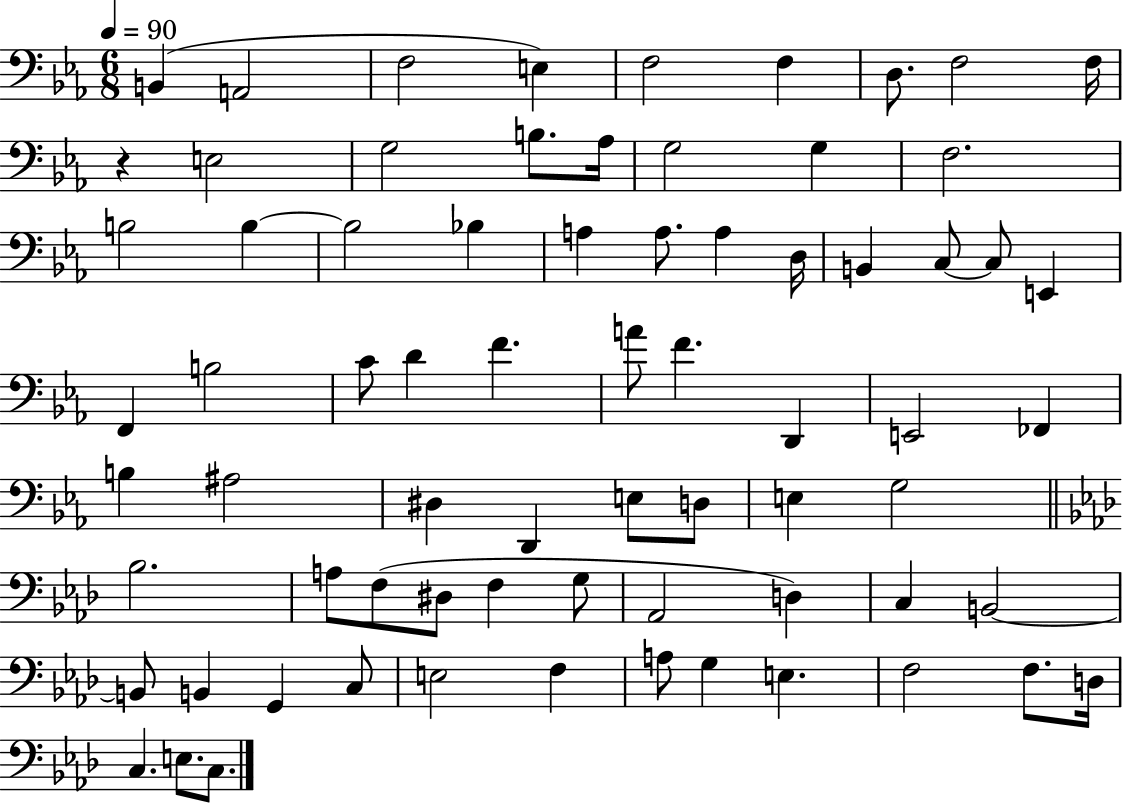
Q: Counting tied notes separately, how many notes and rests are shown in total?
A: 72